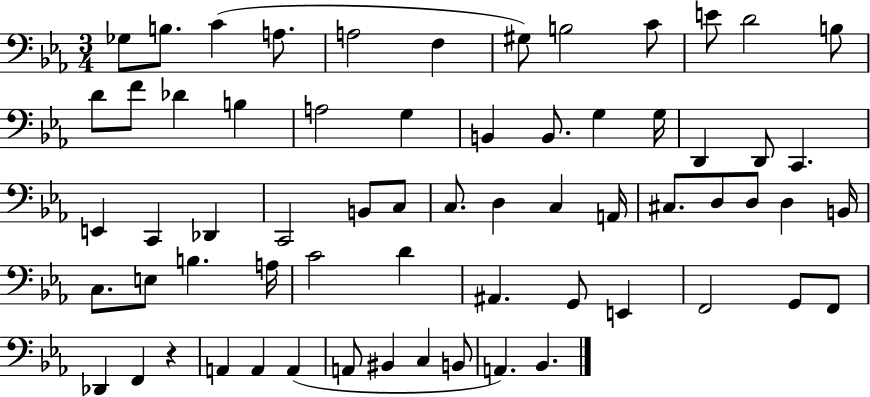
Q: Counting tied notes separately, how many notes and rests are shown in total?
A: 64